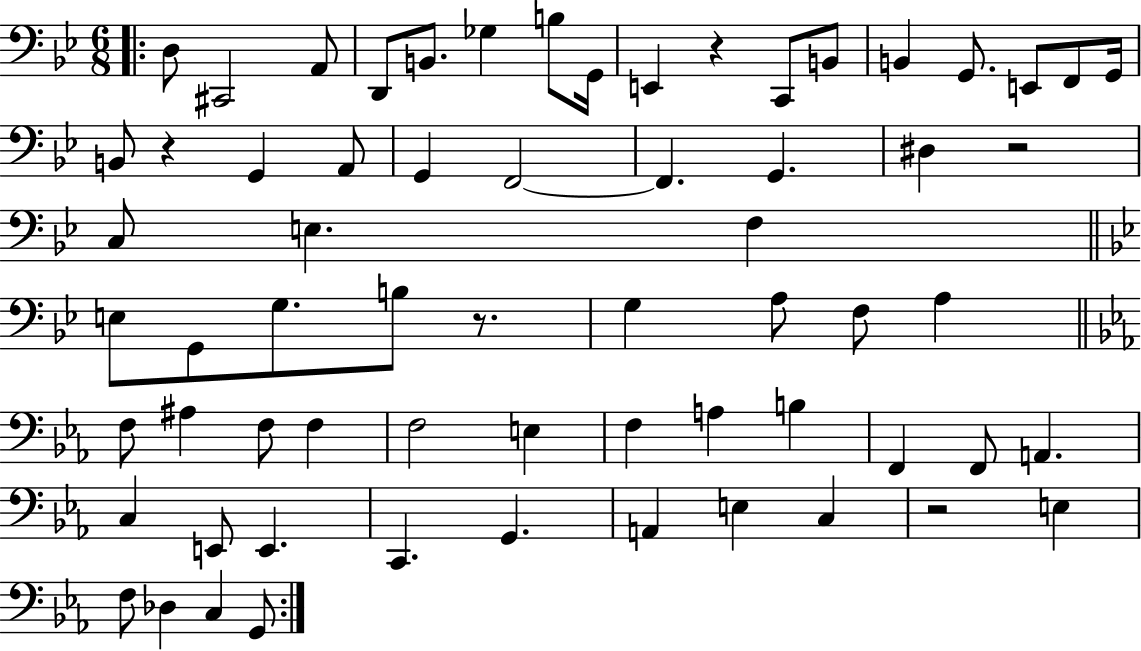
D3/e C#2/h A2/e D2/e B2/e. Gb3/q B3/e G2/s E2/q R/q C2/e B2/e B2/q G2/e. E2/e F2/e G2/s B2/e R/q G2/q A2/e G2/q F2/h F2/q. G2/q. D#3/q R/h C3/e E3/q. F3/q E3/e G2/e G3/e. B3/e R/e. G3/q A3/e F3/e A3/q F3/e A#3/q F3/e F3/q F3/h E3/q F3/q A3/q B3/q F2/q F2/e A2/q. C3/q E2/e E2/q. C2/q. G2/q. A2/q E3/q C3/q R/h E3/q F3/e Db3/q C3/q G2/e